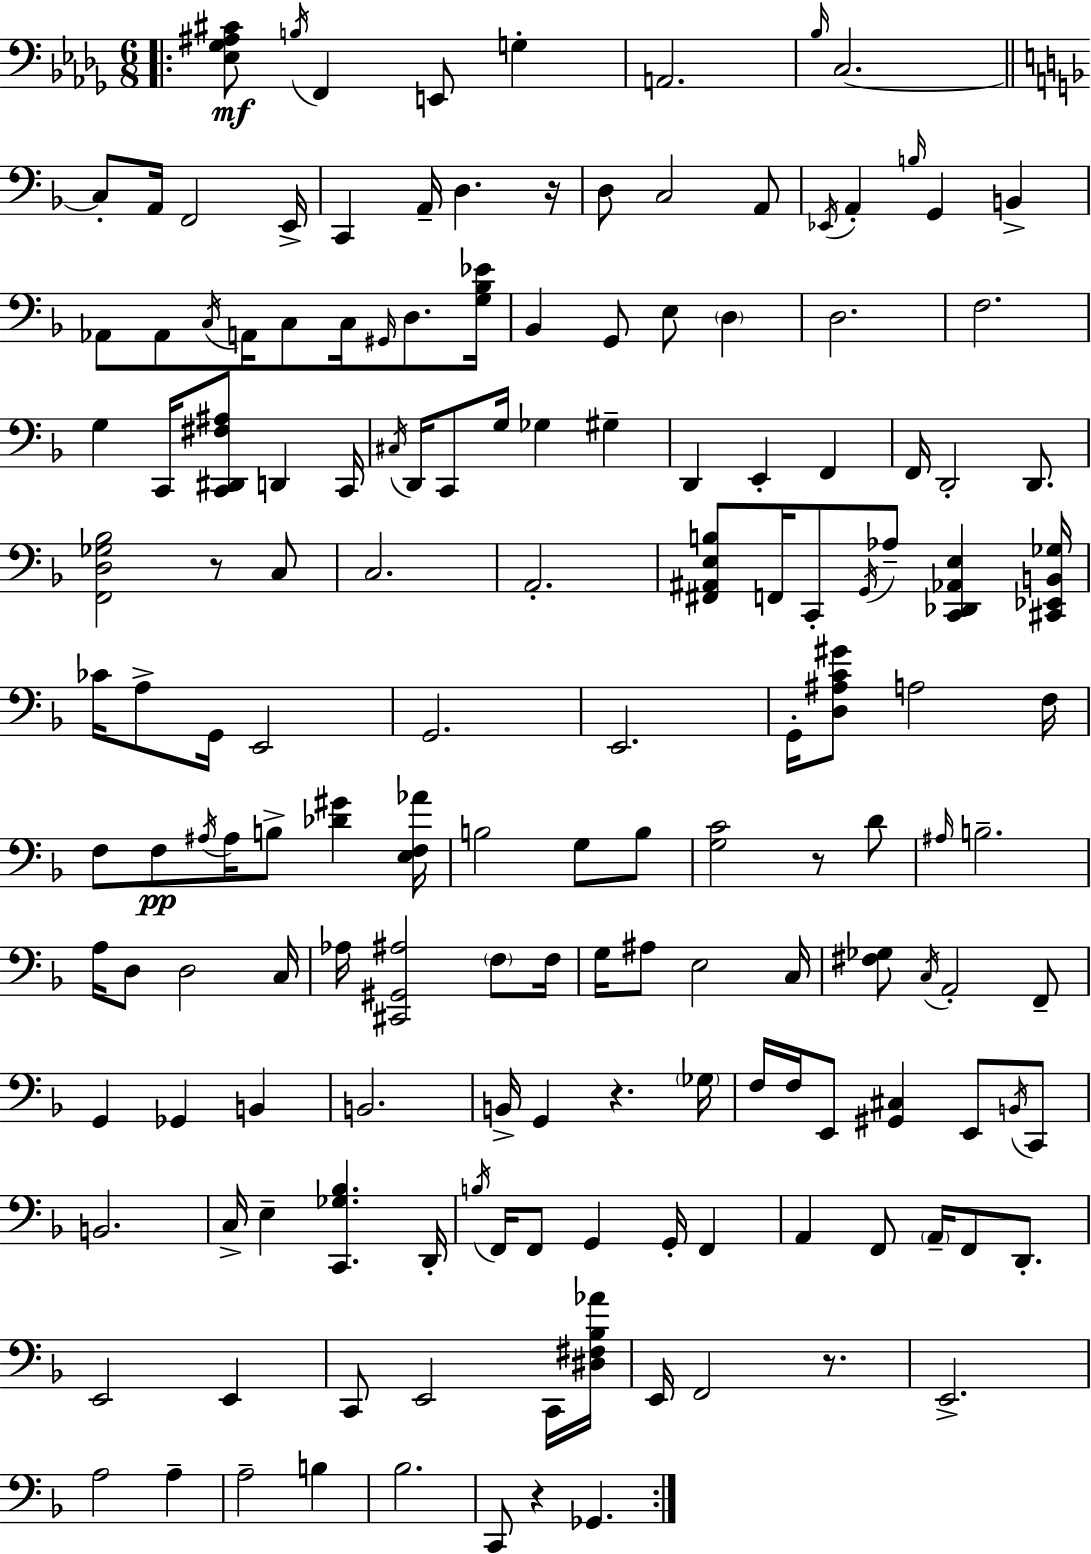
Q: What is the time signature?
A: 6/8